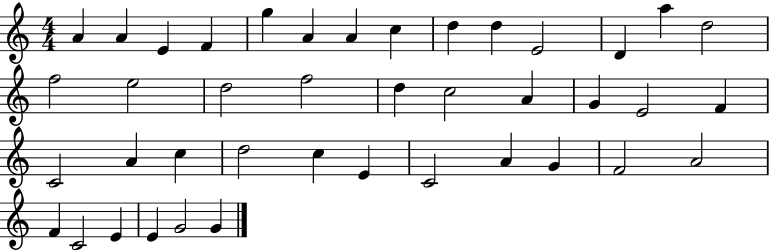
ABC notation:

X:1
T:
M:4/4
L:1/8
K:C
A2 A2 E2 F2 | g2 A2 A2 c2 | d2 d2 E4 | D2 a2 d4 |
f4 e4 | d4 f4 | d2 c4 A2 | G2 E4 F2 |
C4 A2 c2 | d4 c2 E2 | C4 A2 G2 | F4 A4 |
F2 C4 E2 | E2 G4 G2 |]